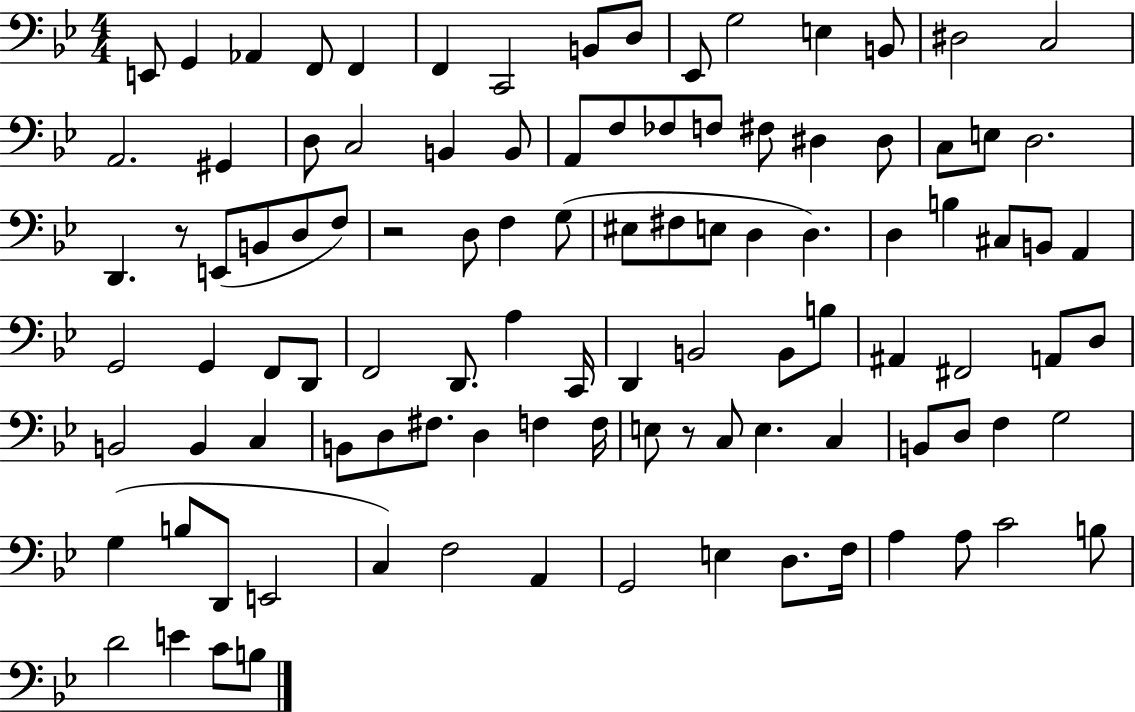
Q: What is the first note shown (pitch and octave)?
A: E2